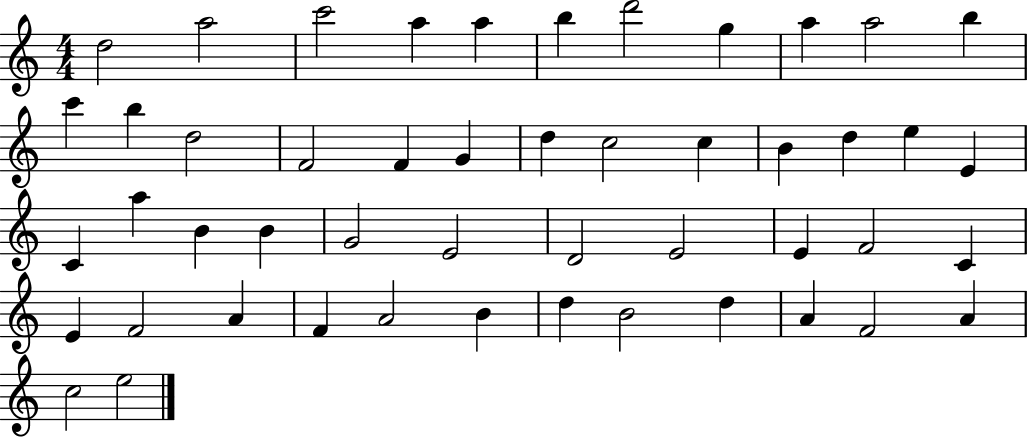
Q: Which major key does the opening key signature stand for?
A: C major